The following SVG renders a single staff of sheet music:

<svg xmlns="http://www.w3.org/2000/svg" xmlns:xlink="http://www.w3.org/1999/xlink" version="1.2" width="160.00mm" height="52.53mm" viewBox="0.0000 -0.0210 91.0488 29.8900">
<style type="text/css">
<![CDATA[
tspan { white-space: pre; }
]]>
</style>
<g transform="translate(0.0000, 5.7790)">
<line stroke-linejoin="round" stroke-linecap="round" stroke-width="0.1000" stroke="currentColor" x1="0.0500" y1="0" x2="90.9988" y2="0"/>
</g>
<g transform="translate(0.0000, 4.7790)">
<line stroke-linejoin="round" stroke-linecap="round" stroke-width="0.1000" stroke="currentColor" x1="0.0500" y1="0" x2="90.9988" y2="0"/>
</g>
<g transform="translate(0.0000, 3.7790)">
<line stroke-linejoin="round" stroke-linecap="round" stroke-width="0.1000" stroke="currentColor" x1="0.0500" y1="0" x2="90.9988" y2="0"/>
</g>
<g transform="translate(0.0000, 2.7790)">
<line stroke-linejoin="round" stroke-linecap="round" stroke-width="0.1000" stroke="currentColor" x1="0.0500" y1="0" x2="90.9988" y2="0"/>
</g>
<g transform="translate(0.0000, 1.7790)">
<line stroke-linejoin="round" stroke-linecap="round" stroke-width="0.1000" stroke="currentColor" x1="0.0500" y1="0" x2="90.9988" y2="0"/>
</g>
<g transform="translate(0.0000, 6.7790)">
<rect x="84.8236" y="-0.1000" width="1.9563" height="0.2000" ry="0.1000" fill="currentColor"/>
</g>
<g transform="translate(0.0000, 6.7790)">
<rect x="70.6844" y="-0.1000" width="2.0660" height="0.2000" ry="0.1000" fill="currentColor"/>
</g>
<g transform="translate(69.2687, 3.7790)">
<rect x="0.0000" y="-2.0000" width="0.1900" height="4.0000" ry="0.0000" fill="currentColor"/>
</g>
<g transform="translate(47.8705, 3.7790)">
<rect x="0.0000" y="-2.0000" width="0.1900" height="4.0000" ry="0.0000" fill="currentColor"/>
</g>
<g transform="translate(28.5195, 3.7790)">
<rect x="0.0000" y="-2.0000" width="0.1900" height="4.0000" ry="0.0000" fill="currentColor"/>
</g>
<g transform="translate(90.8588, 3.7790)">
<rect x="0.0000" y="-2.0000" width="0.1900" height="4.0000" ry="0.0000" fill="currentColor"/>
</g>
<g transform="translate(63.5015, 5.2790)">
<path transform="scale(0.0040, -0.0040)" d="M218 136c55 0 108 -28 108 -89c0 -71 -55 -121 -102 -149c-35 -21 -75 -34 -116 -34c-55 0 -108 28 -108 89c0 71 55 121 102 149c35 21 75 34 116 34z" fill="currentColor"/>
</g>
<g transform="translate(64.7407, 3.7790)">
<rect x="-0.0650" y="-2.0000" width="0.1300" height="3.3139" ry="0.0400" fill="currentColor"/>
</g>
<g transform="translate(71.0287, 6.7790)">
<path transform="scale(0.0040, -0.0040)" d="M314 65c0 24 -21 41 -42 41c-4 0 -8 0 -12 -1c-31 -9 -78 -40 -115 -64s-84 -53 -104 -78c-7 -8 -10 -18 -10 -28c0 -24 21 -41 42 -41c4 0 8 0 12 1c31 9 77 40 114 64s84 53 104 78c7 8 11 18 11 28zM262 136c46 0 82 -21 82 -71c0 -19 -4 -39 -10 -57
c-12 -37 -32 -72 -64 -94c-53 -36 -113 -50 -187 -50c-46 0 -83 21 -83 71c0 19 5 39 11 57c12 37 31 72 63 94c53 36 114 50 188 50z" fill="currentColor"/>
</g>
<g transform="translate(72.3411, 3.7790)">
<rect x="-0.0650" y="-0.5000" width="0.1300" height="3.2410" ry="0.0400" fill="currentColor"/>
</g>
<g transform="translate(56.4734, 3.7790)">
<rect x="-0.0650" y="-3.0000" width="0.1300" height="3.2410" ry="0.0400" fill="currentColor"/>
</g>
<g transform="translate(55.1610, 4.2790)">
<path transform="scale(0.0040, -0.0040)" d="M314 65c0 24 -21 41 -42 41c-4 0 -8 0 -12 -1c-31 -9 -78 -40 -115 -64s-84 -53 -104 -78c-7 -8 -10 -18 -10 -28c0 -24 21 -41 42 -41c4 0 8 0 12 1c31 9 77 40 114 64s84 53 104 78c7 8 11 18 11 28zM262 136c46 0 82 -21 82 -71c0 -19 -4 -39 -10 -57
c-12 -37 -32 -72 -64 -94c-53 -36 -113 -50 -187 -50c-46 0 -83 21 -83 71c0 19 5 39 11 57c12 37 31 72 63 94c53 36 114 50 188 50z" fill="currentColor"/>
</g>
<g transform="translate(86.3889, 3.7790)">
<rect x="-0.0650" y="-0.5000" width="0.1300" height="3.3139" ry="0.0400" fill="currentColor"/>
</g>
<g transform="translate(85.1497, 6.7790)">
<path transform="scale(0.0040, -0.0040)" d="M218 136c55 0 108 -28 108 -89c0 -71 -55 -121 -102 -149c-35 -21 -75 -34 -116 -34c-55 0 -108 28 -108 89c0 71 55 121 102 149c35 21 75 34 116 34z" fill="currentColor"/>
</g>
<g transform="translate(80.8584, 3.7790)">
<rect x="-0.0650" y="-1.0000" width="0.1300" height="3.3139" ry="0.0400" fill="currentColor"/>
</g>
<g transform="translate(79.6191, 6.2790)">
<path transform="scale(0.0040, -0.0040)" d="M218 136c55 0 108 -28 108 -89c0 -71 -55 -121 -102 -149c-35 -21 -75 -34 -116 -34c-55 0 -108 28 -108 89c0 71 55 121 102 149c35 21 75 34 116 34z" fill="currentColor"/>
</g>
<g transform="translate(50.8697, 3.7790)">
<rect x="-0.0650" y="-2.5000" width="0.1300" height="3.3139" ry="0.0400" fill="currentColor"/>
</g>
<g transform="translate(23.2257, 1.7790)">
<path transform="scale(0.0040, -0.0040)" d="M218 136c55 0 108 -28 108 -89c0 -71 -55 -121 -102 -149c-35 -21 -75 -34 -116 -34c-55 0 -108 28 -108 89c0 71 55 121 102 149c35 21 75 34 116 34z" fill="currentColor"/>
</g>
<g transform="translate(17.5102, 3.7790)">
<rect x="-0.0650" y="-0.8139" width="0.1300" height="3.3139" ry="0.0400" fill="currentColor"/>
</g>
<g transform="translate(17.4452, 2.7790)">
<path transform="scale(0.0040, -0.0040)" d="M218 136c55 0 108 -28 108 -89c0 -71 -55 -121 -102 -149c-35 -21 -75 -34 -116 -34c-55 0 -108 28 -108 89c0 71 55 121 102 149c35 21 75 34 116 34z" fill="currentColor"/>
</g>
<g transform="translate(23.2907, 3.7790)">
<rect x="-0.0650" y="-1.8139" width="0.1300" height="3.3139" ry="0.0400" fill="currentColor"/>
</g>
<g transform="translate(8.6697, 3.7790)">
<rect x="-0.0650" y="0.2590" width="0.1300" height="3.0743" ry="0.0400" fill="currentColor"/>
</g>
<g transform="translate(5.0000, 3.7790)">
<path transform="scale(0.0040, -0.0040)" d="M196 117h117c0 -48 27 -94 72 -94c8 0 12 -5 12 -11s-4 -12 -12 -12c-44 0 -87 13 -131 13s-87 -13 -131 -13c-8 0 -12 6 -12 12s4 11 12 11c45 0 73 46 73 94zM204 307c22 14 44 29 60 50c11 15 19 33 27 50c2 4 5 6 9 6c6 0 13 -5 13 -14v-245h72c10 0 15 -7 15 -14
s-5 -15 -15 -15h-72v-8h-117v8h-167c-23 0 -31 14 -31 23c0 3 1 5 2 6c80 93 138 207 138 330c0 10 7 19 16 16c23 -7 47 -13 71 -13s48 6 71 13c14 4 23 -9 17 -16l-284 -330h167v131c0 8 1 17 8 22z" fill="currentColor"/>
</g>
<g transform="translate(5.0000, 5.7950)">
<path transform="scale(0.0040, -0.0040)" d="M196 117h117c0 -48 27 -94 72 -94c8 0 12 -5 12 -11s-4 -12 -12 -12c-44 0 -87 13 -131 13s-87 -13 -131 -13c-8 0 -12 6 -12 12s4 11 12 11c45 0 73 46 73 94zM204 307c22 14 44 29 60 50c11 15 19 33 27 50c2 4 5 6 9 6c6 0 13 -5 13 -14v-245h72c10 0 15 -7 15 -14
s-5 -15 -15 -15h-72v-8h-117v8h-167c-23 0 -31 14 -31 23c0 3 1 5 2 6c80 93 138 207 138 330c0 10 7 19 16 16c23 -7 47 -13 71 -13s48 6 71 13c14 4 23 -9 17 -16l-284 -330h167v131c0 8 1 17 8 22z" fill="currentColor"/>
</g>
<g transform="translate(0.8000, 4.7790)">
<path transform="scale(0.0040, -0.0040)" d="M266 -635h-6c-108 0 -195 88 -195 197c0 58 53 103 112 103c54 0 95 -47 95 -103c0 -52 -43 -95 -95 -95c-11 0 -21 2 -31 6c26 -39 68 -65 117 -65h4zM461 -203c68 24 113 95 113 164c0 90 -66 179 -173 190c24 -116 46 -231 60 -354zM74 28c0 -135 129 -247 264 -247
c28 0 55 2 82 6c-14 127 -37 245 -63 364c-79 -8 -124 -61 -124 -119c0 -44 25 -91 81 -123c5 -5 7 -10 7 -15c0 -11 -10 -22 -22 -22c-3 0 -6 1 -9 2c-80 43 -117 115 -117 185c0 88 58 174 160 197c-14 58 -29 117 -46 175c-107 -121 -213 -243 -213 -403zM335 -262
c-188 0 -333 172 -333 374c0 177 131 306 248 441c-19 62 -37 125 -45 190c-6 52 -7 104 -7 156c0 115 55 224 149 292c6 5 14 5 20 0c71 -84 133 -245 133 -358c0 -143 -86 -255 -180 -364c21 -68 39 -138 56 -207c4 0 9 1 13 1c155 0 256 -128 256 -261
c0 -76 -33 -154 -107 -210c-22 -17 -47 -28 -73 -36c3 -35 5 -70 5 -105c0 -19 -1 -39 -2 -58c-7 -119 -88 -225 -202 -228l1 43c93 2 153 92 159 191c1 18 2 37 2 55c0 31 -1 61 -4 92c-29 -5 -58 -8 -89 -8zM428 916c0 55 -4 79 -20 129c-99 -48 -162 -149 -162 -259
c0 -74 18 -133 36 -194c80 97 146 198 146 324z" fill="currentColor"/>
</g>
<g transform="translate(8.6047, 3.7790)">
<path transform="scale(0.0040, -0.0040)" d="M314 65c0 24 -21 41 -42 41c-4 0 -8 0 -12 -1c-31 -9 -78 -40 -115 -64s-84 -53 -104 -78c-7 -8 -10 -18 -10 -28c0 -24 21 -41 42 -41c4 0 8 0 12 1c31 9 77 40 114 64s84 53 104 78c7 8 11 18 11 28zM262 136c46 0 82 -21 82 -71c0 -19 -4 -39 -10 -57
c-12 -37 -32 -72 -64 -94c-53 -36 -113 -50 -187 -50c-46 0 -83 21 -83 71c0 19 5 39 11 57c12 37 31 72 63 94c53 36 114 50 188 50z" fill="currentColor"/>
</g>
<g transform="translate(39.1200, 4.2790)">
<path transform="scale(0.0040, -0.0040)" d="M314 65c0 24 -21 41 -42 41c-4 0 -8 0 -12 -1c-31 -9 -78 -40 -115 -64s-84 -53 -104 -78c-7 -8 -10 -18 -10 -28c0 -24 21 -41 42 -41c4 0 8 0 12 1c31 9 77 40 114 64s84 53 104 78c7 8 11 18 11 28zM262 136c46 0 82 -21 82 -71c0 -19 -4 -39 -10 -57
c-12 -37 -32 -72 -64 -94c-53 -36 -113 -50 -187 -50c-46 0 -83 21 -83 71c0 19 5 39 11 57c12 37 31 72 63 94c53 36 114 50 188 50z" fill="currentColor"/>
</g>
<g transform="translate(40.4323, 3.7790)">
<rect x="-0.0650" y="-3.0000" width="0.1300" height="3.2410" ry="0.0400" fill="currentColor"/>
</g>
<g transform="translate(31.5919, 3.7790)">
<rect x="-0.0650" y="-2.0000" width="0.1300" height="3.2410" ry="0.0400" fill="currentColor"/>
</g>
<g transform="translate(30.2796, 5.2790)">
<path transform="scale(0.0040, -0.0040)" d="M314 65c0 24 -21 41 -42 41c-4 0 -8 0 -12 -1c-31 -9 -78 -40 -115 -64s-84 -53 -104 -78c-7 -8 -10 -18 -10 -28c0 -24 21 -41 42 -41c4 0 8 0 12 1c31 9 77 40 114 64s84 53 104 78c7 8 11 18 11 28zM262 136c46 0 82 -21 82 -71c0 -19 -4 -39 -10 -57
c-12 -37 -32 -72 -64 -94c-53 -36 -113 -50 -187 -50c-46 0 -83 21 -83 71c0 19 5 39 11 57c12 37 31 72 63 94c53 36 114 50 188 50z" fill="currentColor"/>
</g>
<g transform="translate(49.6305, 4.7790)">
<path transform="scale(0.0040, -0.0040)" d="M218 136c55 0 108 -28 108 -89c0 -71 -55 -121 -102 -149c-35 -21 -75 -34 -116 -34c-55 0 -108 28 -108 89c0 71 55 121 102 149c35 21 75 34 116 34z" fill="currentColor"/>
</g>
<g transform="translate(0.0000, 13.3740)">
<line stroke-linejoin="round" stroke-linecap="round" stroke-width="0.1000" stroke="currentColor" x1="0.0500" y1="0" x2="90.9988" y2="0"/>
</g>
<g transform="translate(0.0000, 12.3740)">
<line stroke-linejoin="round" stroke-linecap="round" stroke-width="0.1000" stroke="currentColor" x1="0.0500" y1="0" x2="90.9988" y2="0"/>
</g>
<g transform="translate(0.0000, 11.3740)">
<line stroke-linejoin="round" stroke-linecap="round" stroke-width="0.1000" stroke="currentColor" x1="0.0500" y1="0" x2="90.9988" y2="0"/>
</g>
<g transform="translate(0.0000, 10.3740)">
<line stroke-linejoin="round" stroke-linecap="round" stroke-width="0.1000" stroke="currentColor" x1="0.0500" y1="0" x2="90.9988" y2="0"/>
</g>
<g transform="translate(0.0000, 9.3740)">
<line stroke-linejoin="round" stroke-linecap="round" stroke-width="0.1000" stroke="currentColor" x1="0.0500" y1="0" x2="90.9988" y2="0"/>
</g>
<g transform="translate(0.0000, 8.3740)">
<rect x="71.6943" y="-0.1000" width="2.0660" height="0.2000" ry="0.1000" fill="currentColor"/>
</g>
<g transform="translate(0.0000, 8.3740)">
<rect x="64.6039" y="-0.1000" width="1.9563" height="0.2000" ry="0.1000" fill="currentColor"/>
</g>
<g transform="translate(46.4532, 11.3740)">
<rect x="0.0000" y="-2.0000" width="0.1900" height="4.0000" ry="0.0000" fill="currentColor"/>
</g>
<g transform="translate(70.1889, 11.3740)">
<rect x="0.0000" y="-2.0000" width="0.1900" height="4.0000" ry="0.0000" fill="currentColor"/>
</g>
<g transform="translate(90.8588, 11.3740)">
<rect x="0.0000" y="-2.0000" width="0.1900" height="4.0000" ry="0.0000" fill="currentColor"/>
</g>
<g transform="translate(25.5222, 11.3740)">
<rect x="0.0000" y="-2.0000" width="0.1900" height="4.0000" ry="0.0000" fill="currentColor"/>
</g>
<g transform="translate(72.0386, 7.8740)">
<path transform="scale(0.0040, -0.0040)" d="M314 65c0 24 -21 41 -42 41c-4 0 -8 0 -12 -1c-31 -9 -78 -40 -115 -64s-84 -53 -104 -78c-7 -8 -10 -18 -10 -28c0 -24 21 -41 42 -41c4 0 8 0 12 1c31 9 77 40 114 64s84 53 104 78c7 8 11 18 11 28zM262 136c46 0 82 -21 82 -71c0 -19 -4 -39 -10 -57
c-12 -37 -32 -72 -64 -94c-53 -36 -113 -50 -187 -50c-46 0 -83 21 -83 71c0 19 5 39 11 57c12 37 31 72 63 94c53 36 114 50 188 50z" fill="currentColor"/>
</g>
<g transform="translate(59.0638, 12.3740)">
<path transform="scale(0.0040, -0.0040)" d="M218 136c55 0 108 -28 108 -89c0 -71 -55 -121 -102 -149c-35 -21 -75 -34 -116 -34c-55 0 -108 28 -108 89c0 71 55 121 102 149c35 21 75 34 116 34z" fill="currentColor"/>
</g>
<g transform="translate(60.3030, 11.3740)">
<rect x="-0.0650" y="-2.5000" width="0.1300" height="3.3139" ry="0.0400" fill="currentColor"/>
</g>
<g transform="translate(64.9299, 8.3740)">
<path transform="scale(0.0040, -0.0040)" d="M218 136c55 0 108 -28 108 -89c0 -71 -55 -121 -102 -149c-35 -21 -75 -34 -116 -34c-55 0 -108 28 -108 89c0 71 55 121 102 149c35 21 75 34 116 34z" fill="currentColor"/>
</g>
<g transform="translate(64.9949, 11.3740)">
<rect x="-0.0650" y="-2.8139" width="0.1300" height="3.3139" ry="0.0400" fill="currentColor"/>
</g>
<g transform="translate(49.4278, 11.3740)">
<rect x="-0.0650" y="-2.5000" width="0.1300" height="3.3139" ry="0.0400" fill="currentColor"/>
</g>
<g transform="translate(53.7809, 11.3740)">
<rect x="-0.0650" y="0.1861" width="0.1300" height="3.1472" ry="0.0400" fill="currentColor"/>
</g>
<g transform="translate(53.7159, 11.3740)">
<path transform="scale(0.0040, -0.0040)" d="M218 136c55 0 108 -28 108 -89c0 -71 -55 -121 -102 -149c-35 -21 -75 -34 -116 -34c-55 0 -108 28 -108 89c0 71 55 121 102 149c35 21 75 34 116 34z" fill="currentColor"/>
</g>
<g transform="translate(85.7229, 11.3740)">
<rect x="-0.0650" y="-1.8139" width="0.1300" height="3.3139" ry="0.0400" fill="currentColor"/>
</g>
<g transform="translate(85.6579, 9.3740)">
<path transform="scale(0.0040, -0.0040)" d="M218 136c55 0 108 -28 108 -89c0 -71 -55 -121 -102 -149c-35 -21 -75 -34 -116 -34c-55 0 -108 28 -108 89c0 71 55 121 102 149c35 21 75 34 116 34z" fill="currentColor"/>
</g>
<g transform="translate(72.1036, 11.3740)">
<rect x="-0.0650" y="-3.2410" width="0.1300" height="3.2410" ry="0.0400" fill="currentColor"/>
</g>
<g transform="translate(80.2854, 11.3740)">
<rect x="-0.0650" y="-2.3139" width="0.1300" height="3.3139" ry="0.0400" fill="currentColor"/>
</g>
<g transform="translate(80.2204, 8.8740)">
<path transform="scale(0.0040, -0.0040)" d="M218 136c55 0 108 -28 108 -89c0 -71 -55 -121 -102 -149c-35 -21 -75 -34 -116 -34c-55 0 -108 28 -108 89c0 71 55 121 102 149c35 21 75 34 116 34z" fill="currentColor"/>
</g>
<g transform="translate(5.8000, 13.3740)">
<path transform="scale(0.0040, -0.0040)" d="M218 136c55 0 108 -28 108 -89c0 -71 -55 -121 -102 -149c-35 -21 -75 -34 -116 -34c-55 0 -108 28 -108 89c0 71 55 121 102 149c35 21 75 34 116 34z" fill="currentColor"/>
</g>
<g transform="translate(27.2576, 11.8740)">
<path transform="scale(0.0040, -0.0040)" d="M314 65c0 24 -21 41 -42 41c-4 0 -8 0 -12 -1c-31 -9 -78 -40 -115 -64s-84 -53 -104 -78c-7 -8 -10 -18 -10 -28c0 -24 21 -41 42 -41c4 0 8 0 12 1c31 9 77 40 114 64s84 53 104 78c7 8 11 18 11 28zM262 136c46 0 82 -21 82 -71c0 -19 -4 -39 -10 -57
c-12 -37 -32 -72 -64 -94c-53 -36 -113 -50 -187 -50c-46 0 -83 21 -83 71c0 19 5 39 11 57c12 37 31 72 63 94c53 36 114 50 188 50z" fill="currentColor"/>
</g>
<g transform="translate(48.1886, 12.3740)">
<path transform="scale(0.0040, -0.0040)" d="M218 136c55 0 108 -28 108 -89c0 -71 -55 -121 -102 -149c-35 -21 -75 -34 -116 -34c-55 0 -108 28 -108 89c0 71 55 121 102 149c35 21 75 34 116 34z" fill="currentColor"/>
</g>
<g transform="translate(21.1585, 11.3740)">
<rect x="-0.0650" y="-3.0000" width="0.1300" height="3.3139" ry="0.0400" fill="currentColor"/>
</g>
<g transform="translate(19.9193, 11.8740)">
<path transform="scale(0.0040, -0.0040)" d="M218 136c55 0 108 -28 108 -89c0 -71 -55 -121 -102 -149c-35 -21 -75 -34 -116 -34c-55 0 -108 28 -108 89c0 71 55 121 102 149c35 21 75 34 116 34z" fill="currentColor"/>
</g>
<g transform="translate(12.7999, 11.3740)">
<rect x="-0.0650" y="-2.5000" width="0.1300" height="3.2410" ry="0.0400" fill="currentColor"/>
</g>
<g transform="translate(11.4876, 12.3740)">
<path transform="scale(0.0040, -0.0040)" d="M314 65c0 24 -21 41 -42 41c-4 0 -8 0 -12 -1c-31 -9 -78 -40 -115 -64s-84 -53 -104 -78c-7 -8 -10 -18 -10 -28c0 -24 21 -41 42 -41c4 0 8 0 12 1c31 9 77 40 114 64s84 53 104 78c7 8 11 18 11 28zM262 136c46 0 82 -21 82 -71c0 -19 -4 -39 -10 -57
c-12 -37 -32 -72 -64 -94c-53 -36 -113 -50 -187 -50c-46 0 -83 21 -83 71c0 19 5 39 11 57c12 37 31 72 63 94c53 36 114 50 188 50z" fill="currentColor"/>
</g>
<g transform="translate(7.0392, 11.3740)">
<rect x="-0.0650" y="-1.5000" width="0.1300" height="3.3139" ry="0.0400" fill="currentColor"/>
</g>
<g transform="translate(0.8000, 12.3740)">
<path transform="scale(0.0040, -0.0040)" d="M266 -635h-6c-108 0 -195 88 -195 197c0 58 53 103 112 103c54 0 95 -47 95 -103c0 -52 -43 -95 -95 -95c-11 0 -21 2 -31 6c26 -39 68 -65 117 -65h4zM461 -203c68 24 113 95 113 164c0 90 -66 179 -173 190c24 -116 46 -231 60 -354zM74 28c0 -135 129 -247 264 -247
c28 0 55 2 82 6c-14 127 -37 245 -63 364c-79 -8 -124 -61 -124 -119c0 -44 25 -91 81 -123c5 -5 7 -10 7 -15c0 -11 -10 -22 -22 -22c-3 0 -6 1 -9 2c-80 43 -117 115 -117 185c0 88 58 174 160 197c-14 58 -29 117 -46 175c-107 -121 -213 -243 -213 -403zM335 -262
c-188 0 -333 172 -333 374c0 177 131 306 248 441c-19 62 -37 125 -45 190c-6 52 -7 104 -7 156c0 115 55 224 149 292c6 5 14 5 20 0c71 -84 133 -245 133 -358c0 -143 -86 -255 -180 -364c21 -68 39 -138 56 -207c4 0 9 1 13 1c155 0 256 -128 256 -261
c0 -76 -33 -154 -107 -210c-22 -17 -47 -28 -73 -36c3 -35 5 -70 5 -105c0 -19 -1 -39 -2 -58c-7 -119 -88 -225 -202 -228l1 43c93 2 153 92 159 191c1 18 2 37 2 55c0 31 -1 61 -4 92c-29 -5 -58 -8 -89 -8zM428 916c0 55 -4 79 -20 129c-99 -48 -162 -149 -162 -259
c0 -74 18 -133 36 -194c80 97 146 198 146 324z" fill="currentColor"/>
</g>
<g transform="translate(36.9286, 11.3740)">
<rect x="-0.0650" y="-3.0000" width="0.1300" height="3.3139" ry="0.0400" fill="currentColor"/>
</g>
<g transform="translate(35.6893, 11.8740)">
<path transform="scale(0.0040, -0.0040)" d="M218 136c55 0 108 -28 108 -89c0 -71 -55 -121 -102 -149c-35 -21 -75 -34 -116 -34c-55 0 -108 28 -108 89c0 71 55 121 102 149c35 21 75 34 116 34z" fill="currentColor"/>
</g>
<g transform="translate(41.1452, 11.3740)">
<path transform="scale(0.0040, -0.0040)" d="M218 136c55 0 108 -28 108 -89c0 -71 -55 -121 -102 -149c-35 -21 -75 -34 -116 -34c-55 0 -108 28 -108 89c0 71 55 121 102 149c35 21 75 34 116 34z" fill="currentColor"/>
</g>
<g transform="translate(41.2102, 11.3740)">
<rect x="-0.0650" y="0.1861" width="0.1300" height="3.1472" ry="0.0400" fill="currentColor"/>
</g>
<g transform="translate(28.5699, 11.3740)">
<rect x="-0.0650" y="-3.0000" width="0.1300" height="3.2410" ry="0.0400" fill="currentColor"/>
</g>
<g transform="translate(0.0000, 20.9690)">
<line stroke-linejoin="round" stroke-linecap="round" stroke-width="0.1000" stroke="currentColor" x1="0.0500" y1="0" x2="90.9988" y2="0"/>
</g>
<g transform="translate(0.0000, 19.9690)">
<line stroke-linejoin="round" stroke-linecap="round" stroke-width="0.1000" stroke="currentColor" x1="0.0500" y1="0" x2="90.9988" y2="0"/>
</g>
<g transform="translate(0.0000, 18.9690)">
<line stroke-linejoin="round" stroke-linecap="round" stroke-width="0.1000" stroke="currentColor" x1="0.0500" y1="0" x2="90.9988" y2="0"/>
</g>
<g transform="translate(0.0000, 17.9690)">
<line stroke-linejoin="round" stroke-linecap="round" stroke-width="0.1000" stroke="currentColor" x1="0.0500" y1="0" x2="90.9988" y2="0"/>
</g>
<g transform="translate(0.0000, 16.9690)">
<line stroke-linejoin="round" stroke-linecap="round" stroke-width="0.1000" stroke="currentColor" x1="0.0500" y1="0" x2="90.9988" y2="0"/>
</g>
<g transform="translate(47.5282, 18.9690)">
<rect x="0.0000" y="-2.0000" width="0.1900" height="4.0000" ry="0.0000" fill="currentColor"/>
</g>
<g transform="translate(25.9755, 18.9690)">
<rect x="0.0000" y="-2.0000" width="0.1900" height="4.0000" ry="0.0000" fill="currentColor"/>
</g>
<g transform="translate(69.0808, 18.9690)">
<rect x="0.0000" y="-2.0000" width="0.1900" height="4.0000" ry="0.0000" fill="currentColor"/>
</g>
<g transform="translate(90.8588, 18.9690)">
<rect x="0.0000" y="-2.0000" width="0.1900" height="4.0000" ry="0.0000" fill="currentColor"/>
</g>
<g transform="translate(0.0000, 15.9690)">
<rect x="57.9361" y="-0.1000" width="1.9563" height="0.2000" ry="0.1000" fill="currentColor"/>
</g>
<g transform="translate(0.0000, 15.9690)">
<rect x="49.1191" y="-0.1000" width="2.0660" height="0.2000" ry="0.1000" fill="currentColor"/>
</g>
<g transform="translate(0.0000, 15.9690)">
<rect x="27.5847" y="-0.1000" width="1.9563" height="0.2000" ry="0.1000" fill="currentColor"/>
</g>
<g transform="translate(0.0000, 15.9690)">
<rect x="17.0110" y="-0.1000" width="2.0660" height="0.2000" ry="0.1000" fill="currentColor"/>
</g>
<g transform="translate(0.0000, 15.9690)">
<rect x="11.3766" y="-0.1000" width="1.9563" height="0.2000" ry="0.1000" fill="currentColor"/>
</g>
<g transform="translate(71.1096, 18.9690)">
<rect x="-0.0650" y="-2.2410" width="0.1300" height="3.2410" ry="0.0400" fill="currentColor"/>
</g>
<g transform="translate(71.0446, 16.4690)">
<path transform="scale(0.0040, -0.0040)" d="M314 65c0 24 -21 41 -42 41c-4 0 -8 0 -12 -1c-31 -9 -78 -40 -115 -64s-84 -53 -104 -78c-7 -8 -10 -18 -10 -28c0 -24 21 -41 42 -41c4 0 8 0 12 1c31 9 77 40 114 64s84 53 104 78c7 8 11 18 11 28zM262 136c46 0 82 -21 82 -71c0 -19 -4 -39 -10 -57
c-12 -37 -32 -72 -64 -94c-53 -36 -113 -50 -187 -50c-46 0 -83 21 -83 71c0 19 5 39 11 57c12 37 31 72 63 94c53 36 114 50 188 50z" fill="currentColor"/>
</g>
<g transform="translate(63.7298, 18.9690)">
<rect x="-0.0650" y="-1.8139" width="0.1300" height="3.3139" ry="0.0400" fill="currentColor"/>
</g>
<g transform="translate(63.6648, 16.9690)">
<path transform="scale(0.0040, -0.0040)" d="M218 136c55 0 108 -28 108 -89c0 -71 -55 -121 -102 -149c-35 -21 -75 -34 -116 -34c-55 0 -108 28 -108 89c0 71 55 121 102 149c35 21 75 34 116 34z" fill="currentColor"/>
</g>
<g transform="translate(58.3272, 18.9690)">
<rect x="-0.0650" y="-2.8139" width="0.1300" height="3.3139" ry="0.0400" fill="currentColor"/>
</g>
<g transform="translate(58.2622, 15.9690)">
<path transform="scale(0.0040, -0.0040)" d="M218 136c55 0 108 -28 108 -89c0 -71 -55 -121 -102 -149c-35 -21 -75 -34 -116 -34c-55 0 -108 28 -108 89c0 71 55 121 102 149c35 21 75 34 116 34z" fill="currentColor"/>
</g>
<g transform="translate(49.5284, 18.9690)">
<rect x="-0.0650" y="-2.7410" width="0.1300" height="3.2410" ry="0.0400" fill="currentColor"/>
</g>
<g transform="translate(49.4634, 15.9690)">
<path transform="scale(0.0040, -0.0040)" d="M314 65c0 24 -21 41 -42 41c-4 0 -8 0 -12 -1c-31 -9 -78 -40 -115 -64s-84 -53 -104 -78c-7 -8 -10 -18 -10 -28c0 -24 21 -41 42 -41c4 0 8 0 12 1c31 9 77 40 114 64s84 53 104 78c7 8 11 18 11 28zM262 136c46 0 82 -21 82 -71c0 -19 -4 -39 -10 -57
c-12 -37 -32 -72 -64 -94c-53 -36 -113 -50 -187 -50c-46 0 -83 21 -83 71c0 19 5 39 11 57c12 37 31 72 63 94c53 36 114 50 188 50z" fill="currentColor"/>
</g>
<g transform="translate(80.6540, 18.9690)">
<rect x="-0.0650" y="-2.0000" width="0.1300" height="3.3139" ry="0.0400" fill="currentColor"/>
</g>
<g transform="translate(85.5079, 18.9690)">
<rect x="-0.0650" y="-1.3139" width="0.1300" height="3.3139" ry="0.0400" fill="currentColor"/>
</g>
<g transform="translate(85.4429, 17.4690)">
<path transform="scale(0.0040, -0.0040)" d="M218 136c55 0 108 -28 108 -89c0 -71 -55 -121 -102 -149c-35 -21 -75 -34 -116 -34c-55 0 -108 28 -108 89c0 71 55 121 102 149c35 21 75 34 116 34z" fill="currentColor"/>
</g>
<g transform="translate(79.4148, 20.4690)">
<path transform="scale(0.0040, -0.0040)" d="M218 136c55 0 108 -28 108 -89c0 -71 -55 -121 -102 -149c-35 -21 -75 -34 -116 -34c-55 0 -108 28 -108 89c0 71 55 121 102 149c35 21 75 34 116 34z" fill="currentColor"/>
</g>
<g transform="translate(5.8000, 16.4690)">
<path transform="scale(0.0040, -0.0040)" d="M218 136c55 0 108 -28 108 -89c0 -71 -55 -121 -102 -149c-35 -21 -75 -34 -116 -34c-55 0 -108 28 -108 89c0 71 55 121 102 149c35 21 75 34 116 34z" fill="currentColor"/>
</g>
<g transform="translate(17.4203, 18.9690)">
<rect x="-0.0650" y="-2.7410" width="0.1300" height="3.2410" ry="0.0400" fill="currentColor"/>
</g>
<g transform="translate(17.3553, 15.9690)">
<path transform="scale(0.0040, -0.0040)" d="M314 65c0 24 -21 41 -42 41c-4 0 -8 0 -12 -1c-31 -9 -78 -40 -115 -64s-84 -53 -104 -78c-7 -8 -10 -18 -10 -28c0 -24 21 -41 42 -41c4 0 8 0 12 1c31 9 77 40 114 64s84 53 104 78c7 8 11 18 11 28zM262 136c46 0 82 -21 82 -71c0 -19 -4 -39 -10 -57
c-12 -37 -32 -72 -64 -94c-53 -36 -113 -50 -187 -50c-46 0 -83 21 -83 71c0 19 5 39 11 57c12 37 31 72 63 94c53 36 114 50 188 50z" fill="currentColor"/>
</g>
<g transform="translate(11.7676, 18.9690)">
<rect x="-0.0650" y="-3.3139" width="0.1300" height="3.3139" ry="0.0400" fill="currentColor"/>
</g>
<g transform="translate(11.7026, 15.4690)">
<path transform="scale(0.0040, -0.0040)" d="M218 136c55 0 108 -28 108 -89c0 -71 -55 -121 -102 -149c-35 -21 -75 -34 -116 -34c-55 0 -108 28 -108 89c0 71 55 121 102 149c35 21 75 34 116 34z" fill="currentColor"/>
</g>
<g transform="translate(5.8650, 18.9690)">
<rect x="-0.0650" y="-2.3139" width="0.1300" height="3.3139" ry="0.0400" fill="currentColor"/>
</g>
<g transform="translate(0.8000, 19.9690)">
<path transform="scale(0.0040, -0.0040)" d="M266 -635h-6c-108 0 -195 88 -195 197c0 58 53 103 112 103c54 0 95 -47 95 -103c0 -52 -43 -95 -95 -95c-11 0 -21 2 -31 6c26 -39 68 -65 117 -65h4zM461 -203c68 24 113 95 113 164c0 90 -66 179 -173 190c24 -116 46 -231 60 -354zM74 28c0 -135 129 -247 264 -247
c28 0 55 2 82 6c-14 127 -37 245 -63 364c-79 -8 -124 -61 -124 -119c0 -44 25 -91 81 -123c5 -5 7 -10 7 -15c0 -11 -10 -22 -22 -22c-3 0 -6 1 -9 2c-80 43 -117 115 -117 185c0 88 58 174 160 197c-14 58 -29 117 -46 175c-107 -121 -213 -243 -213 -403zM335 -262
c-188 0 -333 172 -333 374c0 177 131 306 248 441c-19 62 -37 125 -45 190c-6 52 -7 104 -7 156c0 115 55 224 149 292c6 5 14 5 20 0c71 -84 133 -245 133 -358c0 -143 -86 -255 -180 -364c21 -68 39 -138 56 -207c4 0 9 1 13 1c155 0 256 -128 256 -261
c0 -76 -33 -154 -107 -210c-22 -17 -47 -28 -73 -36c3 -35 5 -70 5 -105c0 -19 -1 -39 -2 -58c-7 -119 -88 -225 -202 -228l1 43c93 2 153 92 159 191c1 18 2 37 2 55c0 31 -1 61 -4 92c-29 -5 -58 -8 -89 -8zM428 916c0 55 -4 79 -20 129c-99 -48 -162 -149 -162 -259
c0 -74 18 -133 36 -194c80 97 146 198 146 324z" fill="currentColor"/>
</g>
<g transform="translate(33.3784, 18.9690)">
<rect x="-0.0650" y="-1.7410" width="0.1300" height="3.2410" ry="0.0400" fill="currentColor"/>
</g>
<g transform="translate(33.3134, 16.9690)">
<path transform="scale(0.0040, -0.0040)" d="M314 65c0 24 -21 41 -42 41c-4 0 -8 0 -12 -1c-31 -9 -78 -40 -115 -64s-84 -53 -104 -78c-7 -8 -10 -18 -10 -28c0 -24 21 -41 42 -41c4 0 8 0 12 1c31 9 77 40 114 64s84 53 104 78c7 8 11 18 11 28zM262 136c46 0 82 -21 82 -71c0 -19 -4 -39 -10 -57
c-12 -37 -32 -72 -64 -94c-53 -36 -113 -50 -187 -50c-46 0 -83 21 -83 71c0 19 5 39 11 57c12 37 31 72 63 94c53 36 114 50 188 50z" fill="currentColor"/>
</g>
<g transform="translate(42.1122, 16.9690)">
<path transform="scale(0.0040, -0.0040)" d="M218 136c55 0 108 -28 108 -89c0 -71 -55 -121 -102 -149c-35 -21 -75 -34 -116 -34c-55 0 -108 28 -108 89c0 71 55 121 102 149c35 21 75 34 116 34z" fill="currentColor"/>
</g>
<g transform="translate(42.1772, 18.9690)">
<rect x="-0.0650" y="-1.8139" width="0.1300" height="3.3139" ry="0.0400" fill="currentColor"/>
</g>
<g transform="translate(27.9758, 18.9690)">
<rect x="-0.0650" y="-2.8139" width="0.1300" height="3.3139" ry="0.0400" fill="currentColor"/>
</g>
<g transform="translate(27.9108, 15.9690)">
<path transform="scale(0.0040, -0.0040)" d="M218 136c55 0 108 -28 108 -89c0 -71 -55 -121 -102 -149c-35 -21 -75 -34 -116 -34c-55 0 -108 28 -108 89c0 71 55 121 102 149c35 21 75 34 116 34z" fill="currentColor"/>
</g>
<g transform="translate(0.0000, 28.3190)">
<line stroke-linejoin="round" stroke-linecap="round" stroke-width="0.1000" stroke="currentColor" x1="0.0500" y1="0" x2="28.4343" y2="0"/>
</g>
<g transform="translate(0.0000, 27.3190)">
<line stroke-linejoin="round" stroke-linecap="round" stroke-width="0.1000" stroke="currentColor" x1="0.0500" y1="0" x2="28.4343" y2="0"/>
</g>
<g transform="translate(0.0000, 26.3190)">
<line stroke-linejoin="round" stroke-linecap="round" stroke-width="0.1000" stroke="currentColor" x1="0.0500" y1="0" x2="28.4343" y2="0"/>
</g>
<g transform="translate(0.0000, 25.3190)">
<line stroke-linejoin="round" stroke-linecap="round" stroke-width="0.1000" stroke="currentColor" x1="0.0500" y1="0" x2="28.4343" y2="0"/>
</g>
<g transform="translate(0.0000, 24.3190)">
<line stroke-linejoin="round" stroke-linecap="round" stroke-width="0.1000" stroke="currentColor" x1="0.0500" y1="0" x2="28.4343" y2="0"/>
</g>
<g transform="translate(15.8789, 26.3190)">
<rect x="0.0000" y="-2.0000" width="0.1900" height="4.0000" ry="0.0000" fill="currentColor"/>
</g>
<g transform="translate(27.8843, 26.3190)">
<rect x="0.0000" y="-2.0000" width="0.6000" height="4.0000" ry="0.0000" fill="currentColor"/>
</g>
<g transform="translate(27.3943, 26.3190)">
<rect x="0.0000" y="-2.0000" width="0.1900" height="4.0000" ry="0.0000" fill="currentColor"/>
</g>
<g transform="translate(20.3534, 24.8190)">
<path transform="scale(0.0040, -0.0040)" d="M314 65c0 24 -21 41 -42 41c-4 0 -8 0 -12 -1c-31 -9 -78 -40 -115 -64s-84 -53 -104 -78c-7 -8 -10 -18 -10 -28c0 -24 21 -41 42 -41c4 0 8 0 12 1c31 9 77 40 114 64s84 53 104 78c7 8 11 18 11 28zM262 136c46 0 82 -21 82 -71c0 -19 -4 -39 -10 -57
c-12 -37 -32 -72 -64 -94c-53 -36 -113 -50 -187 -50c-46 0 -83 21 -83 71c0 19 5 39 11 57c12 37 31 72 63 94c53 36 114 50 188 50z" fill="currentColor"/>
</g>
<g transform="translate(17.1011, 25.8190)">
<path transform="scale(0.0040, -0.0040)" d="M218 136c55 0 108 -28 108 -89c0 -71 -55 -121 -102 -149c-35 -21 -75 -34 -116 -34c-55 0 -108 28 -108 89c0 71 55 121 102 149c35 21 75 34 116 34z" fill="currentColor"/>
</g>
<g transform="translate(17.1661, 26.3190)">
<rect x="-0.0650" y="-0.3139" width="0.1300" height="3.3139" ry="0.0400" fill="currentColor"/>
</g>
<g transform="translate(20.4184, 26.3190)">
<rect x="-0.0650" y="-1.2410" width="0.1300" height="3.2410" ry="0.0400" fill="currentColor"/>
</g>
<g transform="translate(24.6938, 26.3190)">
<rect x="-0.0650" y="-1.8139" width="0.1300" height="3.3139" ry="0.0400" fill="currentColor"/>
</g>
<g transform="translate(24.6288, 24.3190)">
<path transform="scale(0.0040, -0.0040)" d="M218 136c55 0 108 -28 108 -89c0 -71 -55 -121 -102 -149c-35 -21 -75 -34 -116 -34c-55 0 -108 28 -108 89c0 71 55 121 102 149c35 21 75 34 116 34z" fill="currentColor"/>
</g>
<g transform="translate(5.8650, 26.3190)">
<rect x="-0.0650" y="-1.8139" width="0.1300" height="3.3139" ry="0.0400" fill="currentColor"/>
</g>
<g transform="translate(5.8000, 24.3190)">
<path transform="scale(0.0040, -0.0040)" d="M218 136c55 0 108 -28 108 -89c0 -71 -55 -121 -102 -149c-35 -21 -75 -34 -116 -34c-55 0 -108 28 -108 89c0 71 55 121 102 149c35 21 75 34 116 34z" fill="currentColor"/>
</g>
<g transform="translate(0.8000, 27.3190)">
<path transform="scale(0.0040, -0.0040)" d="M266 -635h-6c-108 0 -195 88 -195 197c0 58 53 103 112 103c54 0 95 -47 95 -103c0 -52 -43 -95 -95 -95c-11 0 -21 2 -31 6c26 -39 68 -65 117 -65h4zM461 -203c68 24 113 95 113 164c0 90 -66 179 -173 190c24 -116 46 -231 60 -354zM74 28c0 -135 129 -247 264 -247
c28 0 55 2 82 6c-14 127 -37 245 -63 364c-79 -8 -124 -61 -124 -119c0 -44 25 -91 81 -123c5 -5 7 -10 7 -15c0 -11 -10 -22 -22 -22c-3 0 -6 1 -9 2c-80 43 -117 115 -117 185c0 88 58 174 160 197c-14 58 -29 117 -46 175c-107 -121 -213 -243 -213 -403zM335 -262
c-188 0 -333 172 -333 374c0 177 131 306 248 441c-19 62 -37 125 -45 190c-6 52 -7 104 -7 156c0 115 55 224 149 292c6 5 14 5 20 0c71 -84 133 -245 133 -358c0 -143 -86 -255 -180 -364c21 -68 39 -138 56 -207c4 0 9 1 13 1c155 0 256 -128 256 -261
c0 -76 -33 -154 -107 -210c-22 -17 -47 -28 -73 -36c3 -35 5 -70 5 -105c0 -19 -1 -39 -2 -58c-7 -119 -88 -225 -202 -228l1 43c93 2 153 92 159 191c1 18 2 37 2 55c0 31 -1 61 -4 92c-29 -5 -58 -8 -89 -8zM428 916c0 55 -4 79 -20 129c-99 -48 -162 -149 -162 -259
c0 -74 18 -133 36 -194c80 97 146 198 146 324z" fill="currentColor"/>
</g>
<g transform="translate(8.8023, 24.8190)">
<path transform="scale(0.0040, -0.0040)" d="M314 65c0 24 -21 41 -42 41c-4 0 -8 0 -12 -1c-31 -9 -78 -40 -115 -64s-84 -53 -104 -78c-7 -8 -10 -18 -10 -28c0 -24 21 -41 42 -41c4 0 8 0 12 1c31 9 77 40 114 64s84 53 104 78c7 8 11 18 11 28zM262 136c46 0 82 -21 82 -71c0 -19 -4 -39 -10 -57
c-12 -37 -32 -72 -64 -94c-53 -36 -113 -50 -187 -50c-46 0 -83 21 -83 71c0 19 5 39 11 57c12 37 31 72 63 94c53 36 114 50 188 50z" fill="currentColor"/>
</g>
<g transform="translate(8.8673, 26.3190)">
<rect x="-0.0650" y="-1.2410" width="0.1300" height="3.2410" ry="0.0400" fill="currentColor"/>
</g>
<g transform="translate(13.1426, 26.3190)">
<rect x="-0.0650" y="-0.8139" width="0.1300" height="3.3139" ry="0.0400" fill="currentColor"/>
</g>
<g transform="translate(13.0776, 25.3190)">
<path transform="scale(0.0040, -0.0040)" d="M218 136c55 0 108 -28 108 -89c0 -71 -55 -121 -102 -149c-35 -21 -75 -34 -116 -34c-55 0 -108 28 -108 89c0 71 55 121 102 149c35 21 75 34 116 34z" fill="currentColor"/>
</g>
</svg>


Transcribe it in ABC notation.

X:1
T:
M:4/4
L:1/8
K:C
B4 d2 f2 | F4 A4 | G2 A4 F2 | C4 D2 C2 |
E2 G4 A2 | A4 A2 B2 | G2 B2 G2 a2 | b4 g2 f2 |
g2 b2 a4 | a2 f4 f2 | a4 a2 f2 | g4 F2 e2 |
f2 e4 d2 | c2 e4 f2 |]